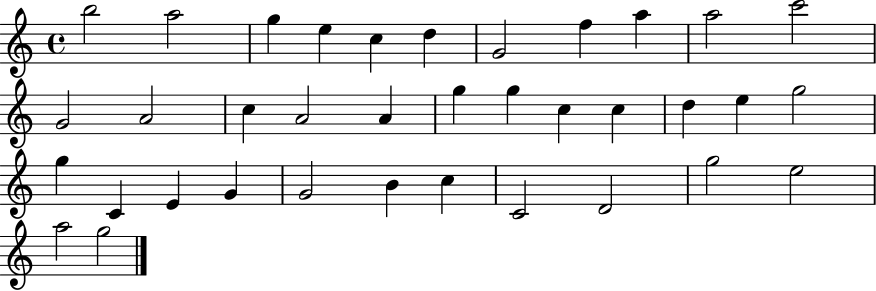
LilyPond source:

{
  \clef treble
  \time 4/4
  \defaultTimeSignature
  \key c \major
  b''2 a''2 | g''4 e''4 c''4 d''4 | g'2 f''4 a''4 | a''2 c'''2 | \break g'2 a'2 | c''4 a'2 a'4 | g''4 g''4 c''4 c''4 | d''4 e''4 g''2 | \break g''4 c'4 e'4 g'4 | g'2 b'4 c''4 | c'2 d'2 | g''2 e''2 | \break a''2 g''2 | \bar "|."
}